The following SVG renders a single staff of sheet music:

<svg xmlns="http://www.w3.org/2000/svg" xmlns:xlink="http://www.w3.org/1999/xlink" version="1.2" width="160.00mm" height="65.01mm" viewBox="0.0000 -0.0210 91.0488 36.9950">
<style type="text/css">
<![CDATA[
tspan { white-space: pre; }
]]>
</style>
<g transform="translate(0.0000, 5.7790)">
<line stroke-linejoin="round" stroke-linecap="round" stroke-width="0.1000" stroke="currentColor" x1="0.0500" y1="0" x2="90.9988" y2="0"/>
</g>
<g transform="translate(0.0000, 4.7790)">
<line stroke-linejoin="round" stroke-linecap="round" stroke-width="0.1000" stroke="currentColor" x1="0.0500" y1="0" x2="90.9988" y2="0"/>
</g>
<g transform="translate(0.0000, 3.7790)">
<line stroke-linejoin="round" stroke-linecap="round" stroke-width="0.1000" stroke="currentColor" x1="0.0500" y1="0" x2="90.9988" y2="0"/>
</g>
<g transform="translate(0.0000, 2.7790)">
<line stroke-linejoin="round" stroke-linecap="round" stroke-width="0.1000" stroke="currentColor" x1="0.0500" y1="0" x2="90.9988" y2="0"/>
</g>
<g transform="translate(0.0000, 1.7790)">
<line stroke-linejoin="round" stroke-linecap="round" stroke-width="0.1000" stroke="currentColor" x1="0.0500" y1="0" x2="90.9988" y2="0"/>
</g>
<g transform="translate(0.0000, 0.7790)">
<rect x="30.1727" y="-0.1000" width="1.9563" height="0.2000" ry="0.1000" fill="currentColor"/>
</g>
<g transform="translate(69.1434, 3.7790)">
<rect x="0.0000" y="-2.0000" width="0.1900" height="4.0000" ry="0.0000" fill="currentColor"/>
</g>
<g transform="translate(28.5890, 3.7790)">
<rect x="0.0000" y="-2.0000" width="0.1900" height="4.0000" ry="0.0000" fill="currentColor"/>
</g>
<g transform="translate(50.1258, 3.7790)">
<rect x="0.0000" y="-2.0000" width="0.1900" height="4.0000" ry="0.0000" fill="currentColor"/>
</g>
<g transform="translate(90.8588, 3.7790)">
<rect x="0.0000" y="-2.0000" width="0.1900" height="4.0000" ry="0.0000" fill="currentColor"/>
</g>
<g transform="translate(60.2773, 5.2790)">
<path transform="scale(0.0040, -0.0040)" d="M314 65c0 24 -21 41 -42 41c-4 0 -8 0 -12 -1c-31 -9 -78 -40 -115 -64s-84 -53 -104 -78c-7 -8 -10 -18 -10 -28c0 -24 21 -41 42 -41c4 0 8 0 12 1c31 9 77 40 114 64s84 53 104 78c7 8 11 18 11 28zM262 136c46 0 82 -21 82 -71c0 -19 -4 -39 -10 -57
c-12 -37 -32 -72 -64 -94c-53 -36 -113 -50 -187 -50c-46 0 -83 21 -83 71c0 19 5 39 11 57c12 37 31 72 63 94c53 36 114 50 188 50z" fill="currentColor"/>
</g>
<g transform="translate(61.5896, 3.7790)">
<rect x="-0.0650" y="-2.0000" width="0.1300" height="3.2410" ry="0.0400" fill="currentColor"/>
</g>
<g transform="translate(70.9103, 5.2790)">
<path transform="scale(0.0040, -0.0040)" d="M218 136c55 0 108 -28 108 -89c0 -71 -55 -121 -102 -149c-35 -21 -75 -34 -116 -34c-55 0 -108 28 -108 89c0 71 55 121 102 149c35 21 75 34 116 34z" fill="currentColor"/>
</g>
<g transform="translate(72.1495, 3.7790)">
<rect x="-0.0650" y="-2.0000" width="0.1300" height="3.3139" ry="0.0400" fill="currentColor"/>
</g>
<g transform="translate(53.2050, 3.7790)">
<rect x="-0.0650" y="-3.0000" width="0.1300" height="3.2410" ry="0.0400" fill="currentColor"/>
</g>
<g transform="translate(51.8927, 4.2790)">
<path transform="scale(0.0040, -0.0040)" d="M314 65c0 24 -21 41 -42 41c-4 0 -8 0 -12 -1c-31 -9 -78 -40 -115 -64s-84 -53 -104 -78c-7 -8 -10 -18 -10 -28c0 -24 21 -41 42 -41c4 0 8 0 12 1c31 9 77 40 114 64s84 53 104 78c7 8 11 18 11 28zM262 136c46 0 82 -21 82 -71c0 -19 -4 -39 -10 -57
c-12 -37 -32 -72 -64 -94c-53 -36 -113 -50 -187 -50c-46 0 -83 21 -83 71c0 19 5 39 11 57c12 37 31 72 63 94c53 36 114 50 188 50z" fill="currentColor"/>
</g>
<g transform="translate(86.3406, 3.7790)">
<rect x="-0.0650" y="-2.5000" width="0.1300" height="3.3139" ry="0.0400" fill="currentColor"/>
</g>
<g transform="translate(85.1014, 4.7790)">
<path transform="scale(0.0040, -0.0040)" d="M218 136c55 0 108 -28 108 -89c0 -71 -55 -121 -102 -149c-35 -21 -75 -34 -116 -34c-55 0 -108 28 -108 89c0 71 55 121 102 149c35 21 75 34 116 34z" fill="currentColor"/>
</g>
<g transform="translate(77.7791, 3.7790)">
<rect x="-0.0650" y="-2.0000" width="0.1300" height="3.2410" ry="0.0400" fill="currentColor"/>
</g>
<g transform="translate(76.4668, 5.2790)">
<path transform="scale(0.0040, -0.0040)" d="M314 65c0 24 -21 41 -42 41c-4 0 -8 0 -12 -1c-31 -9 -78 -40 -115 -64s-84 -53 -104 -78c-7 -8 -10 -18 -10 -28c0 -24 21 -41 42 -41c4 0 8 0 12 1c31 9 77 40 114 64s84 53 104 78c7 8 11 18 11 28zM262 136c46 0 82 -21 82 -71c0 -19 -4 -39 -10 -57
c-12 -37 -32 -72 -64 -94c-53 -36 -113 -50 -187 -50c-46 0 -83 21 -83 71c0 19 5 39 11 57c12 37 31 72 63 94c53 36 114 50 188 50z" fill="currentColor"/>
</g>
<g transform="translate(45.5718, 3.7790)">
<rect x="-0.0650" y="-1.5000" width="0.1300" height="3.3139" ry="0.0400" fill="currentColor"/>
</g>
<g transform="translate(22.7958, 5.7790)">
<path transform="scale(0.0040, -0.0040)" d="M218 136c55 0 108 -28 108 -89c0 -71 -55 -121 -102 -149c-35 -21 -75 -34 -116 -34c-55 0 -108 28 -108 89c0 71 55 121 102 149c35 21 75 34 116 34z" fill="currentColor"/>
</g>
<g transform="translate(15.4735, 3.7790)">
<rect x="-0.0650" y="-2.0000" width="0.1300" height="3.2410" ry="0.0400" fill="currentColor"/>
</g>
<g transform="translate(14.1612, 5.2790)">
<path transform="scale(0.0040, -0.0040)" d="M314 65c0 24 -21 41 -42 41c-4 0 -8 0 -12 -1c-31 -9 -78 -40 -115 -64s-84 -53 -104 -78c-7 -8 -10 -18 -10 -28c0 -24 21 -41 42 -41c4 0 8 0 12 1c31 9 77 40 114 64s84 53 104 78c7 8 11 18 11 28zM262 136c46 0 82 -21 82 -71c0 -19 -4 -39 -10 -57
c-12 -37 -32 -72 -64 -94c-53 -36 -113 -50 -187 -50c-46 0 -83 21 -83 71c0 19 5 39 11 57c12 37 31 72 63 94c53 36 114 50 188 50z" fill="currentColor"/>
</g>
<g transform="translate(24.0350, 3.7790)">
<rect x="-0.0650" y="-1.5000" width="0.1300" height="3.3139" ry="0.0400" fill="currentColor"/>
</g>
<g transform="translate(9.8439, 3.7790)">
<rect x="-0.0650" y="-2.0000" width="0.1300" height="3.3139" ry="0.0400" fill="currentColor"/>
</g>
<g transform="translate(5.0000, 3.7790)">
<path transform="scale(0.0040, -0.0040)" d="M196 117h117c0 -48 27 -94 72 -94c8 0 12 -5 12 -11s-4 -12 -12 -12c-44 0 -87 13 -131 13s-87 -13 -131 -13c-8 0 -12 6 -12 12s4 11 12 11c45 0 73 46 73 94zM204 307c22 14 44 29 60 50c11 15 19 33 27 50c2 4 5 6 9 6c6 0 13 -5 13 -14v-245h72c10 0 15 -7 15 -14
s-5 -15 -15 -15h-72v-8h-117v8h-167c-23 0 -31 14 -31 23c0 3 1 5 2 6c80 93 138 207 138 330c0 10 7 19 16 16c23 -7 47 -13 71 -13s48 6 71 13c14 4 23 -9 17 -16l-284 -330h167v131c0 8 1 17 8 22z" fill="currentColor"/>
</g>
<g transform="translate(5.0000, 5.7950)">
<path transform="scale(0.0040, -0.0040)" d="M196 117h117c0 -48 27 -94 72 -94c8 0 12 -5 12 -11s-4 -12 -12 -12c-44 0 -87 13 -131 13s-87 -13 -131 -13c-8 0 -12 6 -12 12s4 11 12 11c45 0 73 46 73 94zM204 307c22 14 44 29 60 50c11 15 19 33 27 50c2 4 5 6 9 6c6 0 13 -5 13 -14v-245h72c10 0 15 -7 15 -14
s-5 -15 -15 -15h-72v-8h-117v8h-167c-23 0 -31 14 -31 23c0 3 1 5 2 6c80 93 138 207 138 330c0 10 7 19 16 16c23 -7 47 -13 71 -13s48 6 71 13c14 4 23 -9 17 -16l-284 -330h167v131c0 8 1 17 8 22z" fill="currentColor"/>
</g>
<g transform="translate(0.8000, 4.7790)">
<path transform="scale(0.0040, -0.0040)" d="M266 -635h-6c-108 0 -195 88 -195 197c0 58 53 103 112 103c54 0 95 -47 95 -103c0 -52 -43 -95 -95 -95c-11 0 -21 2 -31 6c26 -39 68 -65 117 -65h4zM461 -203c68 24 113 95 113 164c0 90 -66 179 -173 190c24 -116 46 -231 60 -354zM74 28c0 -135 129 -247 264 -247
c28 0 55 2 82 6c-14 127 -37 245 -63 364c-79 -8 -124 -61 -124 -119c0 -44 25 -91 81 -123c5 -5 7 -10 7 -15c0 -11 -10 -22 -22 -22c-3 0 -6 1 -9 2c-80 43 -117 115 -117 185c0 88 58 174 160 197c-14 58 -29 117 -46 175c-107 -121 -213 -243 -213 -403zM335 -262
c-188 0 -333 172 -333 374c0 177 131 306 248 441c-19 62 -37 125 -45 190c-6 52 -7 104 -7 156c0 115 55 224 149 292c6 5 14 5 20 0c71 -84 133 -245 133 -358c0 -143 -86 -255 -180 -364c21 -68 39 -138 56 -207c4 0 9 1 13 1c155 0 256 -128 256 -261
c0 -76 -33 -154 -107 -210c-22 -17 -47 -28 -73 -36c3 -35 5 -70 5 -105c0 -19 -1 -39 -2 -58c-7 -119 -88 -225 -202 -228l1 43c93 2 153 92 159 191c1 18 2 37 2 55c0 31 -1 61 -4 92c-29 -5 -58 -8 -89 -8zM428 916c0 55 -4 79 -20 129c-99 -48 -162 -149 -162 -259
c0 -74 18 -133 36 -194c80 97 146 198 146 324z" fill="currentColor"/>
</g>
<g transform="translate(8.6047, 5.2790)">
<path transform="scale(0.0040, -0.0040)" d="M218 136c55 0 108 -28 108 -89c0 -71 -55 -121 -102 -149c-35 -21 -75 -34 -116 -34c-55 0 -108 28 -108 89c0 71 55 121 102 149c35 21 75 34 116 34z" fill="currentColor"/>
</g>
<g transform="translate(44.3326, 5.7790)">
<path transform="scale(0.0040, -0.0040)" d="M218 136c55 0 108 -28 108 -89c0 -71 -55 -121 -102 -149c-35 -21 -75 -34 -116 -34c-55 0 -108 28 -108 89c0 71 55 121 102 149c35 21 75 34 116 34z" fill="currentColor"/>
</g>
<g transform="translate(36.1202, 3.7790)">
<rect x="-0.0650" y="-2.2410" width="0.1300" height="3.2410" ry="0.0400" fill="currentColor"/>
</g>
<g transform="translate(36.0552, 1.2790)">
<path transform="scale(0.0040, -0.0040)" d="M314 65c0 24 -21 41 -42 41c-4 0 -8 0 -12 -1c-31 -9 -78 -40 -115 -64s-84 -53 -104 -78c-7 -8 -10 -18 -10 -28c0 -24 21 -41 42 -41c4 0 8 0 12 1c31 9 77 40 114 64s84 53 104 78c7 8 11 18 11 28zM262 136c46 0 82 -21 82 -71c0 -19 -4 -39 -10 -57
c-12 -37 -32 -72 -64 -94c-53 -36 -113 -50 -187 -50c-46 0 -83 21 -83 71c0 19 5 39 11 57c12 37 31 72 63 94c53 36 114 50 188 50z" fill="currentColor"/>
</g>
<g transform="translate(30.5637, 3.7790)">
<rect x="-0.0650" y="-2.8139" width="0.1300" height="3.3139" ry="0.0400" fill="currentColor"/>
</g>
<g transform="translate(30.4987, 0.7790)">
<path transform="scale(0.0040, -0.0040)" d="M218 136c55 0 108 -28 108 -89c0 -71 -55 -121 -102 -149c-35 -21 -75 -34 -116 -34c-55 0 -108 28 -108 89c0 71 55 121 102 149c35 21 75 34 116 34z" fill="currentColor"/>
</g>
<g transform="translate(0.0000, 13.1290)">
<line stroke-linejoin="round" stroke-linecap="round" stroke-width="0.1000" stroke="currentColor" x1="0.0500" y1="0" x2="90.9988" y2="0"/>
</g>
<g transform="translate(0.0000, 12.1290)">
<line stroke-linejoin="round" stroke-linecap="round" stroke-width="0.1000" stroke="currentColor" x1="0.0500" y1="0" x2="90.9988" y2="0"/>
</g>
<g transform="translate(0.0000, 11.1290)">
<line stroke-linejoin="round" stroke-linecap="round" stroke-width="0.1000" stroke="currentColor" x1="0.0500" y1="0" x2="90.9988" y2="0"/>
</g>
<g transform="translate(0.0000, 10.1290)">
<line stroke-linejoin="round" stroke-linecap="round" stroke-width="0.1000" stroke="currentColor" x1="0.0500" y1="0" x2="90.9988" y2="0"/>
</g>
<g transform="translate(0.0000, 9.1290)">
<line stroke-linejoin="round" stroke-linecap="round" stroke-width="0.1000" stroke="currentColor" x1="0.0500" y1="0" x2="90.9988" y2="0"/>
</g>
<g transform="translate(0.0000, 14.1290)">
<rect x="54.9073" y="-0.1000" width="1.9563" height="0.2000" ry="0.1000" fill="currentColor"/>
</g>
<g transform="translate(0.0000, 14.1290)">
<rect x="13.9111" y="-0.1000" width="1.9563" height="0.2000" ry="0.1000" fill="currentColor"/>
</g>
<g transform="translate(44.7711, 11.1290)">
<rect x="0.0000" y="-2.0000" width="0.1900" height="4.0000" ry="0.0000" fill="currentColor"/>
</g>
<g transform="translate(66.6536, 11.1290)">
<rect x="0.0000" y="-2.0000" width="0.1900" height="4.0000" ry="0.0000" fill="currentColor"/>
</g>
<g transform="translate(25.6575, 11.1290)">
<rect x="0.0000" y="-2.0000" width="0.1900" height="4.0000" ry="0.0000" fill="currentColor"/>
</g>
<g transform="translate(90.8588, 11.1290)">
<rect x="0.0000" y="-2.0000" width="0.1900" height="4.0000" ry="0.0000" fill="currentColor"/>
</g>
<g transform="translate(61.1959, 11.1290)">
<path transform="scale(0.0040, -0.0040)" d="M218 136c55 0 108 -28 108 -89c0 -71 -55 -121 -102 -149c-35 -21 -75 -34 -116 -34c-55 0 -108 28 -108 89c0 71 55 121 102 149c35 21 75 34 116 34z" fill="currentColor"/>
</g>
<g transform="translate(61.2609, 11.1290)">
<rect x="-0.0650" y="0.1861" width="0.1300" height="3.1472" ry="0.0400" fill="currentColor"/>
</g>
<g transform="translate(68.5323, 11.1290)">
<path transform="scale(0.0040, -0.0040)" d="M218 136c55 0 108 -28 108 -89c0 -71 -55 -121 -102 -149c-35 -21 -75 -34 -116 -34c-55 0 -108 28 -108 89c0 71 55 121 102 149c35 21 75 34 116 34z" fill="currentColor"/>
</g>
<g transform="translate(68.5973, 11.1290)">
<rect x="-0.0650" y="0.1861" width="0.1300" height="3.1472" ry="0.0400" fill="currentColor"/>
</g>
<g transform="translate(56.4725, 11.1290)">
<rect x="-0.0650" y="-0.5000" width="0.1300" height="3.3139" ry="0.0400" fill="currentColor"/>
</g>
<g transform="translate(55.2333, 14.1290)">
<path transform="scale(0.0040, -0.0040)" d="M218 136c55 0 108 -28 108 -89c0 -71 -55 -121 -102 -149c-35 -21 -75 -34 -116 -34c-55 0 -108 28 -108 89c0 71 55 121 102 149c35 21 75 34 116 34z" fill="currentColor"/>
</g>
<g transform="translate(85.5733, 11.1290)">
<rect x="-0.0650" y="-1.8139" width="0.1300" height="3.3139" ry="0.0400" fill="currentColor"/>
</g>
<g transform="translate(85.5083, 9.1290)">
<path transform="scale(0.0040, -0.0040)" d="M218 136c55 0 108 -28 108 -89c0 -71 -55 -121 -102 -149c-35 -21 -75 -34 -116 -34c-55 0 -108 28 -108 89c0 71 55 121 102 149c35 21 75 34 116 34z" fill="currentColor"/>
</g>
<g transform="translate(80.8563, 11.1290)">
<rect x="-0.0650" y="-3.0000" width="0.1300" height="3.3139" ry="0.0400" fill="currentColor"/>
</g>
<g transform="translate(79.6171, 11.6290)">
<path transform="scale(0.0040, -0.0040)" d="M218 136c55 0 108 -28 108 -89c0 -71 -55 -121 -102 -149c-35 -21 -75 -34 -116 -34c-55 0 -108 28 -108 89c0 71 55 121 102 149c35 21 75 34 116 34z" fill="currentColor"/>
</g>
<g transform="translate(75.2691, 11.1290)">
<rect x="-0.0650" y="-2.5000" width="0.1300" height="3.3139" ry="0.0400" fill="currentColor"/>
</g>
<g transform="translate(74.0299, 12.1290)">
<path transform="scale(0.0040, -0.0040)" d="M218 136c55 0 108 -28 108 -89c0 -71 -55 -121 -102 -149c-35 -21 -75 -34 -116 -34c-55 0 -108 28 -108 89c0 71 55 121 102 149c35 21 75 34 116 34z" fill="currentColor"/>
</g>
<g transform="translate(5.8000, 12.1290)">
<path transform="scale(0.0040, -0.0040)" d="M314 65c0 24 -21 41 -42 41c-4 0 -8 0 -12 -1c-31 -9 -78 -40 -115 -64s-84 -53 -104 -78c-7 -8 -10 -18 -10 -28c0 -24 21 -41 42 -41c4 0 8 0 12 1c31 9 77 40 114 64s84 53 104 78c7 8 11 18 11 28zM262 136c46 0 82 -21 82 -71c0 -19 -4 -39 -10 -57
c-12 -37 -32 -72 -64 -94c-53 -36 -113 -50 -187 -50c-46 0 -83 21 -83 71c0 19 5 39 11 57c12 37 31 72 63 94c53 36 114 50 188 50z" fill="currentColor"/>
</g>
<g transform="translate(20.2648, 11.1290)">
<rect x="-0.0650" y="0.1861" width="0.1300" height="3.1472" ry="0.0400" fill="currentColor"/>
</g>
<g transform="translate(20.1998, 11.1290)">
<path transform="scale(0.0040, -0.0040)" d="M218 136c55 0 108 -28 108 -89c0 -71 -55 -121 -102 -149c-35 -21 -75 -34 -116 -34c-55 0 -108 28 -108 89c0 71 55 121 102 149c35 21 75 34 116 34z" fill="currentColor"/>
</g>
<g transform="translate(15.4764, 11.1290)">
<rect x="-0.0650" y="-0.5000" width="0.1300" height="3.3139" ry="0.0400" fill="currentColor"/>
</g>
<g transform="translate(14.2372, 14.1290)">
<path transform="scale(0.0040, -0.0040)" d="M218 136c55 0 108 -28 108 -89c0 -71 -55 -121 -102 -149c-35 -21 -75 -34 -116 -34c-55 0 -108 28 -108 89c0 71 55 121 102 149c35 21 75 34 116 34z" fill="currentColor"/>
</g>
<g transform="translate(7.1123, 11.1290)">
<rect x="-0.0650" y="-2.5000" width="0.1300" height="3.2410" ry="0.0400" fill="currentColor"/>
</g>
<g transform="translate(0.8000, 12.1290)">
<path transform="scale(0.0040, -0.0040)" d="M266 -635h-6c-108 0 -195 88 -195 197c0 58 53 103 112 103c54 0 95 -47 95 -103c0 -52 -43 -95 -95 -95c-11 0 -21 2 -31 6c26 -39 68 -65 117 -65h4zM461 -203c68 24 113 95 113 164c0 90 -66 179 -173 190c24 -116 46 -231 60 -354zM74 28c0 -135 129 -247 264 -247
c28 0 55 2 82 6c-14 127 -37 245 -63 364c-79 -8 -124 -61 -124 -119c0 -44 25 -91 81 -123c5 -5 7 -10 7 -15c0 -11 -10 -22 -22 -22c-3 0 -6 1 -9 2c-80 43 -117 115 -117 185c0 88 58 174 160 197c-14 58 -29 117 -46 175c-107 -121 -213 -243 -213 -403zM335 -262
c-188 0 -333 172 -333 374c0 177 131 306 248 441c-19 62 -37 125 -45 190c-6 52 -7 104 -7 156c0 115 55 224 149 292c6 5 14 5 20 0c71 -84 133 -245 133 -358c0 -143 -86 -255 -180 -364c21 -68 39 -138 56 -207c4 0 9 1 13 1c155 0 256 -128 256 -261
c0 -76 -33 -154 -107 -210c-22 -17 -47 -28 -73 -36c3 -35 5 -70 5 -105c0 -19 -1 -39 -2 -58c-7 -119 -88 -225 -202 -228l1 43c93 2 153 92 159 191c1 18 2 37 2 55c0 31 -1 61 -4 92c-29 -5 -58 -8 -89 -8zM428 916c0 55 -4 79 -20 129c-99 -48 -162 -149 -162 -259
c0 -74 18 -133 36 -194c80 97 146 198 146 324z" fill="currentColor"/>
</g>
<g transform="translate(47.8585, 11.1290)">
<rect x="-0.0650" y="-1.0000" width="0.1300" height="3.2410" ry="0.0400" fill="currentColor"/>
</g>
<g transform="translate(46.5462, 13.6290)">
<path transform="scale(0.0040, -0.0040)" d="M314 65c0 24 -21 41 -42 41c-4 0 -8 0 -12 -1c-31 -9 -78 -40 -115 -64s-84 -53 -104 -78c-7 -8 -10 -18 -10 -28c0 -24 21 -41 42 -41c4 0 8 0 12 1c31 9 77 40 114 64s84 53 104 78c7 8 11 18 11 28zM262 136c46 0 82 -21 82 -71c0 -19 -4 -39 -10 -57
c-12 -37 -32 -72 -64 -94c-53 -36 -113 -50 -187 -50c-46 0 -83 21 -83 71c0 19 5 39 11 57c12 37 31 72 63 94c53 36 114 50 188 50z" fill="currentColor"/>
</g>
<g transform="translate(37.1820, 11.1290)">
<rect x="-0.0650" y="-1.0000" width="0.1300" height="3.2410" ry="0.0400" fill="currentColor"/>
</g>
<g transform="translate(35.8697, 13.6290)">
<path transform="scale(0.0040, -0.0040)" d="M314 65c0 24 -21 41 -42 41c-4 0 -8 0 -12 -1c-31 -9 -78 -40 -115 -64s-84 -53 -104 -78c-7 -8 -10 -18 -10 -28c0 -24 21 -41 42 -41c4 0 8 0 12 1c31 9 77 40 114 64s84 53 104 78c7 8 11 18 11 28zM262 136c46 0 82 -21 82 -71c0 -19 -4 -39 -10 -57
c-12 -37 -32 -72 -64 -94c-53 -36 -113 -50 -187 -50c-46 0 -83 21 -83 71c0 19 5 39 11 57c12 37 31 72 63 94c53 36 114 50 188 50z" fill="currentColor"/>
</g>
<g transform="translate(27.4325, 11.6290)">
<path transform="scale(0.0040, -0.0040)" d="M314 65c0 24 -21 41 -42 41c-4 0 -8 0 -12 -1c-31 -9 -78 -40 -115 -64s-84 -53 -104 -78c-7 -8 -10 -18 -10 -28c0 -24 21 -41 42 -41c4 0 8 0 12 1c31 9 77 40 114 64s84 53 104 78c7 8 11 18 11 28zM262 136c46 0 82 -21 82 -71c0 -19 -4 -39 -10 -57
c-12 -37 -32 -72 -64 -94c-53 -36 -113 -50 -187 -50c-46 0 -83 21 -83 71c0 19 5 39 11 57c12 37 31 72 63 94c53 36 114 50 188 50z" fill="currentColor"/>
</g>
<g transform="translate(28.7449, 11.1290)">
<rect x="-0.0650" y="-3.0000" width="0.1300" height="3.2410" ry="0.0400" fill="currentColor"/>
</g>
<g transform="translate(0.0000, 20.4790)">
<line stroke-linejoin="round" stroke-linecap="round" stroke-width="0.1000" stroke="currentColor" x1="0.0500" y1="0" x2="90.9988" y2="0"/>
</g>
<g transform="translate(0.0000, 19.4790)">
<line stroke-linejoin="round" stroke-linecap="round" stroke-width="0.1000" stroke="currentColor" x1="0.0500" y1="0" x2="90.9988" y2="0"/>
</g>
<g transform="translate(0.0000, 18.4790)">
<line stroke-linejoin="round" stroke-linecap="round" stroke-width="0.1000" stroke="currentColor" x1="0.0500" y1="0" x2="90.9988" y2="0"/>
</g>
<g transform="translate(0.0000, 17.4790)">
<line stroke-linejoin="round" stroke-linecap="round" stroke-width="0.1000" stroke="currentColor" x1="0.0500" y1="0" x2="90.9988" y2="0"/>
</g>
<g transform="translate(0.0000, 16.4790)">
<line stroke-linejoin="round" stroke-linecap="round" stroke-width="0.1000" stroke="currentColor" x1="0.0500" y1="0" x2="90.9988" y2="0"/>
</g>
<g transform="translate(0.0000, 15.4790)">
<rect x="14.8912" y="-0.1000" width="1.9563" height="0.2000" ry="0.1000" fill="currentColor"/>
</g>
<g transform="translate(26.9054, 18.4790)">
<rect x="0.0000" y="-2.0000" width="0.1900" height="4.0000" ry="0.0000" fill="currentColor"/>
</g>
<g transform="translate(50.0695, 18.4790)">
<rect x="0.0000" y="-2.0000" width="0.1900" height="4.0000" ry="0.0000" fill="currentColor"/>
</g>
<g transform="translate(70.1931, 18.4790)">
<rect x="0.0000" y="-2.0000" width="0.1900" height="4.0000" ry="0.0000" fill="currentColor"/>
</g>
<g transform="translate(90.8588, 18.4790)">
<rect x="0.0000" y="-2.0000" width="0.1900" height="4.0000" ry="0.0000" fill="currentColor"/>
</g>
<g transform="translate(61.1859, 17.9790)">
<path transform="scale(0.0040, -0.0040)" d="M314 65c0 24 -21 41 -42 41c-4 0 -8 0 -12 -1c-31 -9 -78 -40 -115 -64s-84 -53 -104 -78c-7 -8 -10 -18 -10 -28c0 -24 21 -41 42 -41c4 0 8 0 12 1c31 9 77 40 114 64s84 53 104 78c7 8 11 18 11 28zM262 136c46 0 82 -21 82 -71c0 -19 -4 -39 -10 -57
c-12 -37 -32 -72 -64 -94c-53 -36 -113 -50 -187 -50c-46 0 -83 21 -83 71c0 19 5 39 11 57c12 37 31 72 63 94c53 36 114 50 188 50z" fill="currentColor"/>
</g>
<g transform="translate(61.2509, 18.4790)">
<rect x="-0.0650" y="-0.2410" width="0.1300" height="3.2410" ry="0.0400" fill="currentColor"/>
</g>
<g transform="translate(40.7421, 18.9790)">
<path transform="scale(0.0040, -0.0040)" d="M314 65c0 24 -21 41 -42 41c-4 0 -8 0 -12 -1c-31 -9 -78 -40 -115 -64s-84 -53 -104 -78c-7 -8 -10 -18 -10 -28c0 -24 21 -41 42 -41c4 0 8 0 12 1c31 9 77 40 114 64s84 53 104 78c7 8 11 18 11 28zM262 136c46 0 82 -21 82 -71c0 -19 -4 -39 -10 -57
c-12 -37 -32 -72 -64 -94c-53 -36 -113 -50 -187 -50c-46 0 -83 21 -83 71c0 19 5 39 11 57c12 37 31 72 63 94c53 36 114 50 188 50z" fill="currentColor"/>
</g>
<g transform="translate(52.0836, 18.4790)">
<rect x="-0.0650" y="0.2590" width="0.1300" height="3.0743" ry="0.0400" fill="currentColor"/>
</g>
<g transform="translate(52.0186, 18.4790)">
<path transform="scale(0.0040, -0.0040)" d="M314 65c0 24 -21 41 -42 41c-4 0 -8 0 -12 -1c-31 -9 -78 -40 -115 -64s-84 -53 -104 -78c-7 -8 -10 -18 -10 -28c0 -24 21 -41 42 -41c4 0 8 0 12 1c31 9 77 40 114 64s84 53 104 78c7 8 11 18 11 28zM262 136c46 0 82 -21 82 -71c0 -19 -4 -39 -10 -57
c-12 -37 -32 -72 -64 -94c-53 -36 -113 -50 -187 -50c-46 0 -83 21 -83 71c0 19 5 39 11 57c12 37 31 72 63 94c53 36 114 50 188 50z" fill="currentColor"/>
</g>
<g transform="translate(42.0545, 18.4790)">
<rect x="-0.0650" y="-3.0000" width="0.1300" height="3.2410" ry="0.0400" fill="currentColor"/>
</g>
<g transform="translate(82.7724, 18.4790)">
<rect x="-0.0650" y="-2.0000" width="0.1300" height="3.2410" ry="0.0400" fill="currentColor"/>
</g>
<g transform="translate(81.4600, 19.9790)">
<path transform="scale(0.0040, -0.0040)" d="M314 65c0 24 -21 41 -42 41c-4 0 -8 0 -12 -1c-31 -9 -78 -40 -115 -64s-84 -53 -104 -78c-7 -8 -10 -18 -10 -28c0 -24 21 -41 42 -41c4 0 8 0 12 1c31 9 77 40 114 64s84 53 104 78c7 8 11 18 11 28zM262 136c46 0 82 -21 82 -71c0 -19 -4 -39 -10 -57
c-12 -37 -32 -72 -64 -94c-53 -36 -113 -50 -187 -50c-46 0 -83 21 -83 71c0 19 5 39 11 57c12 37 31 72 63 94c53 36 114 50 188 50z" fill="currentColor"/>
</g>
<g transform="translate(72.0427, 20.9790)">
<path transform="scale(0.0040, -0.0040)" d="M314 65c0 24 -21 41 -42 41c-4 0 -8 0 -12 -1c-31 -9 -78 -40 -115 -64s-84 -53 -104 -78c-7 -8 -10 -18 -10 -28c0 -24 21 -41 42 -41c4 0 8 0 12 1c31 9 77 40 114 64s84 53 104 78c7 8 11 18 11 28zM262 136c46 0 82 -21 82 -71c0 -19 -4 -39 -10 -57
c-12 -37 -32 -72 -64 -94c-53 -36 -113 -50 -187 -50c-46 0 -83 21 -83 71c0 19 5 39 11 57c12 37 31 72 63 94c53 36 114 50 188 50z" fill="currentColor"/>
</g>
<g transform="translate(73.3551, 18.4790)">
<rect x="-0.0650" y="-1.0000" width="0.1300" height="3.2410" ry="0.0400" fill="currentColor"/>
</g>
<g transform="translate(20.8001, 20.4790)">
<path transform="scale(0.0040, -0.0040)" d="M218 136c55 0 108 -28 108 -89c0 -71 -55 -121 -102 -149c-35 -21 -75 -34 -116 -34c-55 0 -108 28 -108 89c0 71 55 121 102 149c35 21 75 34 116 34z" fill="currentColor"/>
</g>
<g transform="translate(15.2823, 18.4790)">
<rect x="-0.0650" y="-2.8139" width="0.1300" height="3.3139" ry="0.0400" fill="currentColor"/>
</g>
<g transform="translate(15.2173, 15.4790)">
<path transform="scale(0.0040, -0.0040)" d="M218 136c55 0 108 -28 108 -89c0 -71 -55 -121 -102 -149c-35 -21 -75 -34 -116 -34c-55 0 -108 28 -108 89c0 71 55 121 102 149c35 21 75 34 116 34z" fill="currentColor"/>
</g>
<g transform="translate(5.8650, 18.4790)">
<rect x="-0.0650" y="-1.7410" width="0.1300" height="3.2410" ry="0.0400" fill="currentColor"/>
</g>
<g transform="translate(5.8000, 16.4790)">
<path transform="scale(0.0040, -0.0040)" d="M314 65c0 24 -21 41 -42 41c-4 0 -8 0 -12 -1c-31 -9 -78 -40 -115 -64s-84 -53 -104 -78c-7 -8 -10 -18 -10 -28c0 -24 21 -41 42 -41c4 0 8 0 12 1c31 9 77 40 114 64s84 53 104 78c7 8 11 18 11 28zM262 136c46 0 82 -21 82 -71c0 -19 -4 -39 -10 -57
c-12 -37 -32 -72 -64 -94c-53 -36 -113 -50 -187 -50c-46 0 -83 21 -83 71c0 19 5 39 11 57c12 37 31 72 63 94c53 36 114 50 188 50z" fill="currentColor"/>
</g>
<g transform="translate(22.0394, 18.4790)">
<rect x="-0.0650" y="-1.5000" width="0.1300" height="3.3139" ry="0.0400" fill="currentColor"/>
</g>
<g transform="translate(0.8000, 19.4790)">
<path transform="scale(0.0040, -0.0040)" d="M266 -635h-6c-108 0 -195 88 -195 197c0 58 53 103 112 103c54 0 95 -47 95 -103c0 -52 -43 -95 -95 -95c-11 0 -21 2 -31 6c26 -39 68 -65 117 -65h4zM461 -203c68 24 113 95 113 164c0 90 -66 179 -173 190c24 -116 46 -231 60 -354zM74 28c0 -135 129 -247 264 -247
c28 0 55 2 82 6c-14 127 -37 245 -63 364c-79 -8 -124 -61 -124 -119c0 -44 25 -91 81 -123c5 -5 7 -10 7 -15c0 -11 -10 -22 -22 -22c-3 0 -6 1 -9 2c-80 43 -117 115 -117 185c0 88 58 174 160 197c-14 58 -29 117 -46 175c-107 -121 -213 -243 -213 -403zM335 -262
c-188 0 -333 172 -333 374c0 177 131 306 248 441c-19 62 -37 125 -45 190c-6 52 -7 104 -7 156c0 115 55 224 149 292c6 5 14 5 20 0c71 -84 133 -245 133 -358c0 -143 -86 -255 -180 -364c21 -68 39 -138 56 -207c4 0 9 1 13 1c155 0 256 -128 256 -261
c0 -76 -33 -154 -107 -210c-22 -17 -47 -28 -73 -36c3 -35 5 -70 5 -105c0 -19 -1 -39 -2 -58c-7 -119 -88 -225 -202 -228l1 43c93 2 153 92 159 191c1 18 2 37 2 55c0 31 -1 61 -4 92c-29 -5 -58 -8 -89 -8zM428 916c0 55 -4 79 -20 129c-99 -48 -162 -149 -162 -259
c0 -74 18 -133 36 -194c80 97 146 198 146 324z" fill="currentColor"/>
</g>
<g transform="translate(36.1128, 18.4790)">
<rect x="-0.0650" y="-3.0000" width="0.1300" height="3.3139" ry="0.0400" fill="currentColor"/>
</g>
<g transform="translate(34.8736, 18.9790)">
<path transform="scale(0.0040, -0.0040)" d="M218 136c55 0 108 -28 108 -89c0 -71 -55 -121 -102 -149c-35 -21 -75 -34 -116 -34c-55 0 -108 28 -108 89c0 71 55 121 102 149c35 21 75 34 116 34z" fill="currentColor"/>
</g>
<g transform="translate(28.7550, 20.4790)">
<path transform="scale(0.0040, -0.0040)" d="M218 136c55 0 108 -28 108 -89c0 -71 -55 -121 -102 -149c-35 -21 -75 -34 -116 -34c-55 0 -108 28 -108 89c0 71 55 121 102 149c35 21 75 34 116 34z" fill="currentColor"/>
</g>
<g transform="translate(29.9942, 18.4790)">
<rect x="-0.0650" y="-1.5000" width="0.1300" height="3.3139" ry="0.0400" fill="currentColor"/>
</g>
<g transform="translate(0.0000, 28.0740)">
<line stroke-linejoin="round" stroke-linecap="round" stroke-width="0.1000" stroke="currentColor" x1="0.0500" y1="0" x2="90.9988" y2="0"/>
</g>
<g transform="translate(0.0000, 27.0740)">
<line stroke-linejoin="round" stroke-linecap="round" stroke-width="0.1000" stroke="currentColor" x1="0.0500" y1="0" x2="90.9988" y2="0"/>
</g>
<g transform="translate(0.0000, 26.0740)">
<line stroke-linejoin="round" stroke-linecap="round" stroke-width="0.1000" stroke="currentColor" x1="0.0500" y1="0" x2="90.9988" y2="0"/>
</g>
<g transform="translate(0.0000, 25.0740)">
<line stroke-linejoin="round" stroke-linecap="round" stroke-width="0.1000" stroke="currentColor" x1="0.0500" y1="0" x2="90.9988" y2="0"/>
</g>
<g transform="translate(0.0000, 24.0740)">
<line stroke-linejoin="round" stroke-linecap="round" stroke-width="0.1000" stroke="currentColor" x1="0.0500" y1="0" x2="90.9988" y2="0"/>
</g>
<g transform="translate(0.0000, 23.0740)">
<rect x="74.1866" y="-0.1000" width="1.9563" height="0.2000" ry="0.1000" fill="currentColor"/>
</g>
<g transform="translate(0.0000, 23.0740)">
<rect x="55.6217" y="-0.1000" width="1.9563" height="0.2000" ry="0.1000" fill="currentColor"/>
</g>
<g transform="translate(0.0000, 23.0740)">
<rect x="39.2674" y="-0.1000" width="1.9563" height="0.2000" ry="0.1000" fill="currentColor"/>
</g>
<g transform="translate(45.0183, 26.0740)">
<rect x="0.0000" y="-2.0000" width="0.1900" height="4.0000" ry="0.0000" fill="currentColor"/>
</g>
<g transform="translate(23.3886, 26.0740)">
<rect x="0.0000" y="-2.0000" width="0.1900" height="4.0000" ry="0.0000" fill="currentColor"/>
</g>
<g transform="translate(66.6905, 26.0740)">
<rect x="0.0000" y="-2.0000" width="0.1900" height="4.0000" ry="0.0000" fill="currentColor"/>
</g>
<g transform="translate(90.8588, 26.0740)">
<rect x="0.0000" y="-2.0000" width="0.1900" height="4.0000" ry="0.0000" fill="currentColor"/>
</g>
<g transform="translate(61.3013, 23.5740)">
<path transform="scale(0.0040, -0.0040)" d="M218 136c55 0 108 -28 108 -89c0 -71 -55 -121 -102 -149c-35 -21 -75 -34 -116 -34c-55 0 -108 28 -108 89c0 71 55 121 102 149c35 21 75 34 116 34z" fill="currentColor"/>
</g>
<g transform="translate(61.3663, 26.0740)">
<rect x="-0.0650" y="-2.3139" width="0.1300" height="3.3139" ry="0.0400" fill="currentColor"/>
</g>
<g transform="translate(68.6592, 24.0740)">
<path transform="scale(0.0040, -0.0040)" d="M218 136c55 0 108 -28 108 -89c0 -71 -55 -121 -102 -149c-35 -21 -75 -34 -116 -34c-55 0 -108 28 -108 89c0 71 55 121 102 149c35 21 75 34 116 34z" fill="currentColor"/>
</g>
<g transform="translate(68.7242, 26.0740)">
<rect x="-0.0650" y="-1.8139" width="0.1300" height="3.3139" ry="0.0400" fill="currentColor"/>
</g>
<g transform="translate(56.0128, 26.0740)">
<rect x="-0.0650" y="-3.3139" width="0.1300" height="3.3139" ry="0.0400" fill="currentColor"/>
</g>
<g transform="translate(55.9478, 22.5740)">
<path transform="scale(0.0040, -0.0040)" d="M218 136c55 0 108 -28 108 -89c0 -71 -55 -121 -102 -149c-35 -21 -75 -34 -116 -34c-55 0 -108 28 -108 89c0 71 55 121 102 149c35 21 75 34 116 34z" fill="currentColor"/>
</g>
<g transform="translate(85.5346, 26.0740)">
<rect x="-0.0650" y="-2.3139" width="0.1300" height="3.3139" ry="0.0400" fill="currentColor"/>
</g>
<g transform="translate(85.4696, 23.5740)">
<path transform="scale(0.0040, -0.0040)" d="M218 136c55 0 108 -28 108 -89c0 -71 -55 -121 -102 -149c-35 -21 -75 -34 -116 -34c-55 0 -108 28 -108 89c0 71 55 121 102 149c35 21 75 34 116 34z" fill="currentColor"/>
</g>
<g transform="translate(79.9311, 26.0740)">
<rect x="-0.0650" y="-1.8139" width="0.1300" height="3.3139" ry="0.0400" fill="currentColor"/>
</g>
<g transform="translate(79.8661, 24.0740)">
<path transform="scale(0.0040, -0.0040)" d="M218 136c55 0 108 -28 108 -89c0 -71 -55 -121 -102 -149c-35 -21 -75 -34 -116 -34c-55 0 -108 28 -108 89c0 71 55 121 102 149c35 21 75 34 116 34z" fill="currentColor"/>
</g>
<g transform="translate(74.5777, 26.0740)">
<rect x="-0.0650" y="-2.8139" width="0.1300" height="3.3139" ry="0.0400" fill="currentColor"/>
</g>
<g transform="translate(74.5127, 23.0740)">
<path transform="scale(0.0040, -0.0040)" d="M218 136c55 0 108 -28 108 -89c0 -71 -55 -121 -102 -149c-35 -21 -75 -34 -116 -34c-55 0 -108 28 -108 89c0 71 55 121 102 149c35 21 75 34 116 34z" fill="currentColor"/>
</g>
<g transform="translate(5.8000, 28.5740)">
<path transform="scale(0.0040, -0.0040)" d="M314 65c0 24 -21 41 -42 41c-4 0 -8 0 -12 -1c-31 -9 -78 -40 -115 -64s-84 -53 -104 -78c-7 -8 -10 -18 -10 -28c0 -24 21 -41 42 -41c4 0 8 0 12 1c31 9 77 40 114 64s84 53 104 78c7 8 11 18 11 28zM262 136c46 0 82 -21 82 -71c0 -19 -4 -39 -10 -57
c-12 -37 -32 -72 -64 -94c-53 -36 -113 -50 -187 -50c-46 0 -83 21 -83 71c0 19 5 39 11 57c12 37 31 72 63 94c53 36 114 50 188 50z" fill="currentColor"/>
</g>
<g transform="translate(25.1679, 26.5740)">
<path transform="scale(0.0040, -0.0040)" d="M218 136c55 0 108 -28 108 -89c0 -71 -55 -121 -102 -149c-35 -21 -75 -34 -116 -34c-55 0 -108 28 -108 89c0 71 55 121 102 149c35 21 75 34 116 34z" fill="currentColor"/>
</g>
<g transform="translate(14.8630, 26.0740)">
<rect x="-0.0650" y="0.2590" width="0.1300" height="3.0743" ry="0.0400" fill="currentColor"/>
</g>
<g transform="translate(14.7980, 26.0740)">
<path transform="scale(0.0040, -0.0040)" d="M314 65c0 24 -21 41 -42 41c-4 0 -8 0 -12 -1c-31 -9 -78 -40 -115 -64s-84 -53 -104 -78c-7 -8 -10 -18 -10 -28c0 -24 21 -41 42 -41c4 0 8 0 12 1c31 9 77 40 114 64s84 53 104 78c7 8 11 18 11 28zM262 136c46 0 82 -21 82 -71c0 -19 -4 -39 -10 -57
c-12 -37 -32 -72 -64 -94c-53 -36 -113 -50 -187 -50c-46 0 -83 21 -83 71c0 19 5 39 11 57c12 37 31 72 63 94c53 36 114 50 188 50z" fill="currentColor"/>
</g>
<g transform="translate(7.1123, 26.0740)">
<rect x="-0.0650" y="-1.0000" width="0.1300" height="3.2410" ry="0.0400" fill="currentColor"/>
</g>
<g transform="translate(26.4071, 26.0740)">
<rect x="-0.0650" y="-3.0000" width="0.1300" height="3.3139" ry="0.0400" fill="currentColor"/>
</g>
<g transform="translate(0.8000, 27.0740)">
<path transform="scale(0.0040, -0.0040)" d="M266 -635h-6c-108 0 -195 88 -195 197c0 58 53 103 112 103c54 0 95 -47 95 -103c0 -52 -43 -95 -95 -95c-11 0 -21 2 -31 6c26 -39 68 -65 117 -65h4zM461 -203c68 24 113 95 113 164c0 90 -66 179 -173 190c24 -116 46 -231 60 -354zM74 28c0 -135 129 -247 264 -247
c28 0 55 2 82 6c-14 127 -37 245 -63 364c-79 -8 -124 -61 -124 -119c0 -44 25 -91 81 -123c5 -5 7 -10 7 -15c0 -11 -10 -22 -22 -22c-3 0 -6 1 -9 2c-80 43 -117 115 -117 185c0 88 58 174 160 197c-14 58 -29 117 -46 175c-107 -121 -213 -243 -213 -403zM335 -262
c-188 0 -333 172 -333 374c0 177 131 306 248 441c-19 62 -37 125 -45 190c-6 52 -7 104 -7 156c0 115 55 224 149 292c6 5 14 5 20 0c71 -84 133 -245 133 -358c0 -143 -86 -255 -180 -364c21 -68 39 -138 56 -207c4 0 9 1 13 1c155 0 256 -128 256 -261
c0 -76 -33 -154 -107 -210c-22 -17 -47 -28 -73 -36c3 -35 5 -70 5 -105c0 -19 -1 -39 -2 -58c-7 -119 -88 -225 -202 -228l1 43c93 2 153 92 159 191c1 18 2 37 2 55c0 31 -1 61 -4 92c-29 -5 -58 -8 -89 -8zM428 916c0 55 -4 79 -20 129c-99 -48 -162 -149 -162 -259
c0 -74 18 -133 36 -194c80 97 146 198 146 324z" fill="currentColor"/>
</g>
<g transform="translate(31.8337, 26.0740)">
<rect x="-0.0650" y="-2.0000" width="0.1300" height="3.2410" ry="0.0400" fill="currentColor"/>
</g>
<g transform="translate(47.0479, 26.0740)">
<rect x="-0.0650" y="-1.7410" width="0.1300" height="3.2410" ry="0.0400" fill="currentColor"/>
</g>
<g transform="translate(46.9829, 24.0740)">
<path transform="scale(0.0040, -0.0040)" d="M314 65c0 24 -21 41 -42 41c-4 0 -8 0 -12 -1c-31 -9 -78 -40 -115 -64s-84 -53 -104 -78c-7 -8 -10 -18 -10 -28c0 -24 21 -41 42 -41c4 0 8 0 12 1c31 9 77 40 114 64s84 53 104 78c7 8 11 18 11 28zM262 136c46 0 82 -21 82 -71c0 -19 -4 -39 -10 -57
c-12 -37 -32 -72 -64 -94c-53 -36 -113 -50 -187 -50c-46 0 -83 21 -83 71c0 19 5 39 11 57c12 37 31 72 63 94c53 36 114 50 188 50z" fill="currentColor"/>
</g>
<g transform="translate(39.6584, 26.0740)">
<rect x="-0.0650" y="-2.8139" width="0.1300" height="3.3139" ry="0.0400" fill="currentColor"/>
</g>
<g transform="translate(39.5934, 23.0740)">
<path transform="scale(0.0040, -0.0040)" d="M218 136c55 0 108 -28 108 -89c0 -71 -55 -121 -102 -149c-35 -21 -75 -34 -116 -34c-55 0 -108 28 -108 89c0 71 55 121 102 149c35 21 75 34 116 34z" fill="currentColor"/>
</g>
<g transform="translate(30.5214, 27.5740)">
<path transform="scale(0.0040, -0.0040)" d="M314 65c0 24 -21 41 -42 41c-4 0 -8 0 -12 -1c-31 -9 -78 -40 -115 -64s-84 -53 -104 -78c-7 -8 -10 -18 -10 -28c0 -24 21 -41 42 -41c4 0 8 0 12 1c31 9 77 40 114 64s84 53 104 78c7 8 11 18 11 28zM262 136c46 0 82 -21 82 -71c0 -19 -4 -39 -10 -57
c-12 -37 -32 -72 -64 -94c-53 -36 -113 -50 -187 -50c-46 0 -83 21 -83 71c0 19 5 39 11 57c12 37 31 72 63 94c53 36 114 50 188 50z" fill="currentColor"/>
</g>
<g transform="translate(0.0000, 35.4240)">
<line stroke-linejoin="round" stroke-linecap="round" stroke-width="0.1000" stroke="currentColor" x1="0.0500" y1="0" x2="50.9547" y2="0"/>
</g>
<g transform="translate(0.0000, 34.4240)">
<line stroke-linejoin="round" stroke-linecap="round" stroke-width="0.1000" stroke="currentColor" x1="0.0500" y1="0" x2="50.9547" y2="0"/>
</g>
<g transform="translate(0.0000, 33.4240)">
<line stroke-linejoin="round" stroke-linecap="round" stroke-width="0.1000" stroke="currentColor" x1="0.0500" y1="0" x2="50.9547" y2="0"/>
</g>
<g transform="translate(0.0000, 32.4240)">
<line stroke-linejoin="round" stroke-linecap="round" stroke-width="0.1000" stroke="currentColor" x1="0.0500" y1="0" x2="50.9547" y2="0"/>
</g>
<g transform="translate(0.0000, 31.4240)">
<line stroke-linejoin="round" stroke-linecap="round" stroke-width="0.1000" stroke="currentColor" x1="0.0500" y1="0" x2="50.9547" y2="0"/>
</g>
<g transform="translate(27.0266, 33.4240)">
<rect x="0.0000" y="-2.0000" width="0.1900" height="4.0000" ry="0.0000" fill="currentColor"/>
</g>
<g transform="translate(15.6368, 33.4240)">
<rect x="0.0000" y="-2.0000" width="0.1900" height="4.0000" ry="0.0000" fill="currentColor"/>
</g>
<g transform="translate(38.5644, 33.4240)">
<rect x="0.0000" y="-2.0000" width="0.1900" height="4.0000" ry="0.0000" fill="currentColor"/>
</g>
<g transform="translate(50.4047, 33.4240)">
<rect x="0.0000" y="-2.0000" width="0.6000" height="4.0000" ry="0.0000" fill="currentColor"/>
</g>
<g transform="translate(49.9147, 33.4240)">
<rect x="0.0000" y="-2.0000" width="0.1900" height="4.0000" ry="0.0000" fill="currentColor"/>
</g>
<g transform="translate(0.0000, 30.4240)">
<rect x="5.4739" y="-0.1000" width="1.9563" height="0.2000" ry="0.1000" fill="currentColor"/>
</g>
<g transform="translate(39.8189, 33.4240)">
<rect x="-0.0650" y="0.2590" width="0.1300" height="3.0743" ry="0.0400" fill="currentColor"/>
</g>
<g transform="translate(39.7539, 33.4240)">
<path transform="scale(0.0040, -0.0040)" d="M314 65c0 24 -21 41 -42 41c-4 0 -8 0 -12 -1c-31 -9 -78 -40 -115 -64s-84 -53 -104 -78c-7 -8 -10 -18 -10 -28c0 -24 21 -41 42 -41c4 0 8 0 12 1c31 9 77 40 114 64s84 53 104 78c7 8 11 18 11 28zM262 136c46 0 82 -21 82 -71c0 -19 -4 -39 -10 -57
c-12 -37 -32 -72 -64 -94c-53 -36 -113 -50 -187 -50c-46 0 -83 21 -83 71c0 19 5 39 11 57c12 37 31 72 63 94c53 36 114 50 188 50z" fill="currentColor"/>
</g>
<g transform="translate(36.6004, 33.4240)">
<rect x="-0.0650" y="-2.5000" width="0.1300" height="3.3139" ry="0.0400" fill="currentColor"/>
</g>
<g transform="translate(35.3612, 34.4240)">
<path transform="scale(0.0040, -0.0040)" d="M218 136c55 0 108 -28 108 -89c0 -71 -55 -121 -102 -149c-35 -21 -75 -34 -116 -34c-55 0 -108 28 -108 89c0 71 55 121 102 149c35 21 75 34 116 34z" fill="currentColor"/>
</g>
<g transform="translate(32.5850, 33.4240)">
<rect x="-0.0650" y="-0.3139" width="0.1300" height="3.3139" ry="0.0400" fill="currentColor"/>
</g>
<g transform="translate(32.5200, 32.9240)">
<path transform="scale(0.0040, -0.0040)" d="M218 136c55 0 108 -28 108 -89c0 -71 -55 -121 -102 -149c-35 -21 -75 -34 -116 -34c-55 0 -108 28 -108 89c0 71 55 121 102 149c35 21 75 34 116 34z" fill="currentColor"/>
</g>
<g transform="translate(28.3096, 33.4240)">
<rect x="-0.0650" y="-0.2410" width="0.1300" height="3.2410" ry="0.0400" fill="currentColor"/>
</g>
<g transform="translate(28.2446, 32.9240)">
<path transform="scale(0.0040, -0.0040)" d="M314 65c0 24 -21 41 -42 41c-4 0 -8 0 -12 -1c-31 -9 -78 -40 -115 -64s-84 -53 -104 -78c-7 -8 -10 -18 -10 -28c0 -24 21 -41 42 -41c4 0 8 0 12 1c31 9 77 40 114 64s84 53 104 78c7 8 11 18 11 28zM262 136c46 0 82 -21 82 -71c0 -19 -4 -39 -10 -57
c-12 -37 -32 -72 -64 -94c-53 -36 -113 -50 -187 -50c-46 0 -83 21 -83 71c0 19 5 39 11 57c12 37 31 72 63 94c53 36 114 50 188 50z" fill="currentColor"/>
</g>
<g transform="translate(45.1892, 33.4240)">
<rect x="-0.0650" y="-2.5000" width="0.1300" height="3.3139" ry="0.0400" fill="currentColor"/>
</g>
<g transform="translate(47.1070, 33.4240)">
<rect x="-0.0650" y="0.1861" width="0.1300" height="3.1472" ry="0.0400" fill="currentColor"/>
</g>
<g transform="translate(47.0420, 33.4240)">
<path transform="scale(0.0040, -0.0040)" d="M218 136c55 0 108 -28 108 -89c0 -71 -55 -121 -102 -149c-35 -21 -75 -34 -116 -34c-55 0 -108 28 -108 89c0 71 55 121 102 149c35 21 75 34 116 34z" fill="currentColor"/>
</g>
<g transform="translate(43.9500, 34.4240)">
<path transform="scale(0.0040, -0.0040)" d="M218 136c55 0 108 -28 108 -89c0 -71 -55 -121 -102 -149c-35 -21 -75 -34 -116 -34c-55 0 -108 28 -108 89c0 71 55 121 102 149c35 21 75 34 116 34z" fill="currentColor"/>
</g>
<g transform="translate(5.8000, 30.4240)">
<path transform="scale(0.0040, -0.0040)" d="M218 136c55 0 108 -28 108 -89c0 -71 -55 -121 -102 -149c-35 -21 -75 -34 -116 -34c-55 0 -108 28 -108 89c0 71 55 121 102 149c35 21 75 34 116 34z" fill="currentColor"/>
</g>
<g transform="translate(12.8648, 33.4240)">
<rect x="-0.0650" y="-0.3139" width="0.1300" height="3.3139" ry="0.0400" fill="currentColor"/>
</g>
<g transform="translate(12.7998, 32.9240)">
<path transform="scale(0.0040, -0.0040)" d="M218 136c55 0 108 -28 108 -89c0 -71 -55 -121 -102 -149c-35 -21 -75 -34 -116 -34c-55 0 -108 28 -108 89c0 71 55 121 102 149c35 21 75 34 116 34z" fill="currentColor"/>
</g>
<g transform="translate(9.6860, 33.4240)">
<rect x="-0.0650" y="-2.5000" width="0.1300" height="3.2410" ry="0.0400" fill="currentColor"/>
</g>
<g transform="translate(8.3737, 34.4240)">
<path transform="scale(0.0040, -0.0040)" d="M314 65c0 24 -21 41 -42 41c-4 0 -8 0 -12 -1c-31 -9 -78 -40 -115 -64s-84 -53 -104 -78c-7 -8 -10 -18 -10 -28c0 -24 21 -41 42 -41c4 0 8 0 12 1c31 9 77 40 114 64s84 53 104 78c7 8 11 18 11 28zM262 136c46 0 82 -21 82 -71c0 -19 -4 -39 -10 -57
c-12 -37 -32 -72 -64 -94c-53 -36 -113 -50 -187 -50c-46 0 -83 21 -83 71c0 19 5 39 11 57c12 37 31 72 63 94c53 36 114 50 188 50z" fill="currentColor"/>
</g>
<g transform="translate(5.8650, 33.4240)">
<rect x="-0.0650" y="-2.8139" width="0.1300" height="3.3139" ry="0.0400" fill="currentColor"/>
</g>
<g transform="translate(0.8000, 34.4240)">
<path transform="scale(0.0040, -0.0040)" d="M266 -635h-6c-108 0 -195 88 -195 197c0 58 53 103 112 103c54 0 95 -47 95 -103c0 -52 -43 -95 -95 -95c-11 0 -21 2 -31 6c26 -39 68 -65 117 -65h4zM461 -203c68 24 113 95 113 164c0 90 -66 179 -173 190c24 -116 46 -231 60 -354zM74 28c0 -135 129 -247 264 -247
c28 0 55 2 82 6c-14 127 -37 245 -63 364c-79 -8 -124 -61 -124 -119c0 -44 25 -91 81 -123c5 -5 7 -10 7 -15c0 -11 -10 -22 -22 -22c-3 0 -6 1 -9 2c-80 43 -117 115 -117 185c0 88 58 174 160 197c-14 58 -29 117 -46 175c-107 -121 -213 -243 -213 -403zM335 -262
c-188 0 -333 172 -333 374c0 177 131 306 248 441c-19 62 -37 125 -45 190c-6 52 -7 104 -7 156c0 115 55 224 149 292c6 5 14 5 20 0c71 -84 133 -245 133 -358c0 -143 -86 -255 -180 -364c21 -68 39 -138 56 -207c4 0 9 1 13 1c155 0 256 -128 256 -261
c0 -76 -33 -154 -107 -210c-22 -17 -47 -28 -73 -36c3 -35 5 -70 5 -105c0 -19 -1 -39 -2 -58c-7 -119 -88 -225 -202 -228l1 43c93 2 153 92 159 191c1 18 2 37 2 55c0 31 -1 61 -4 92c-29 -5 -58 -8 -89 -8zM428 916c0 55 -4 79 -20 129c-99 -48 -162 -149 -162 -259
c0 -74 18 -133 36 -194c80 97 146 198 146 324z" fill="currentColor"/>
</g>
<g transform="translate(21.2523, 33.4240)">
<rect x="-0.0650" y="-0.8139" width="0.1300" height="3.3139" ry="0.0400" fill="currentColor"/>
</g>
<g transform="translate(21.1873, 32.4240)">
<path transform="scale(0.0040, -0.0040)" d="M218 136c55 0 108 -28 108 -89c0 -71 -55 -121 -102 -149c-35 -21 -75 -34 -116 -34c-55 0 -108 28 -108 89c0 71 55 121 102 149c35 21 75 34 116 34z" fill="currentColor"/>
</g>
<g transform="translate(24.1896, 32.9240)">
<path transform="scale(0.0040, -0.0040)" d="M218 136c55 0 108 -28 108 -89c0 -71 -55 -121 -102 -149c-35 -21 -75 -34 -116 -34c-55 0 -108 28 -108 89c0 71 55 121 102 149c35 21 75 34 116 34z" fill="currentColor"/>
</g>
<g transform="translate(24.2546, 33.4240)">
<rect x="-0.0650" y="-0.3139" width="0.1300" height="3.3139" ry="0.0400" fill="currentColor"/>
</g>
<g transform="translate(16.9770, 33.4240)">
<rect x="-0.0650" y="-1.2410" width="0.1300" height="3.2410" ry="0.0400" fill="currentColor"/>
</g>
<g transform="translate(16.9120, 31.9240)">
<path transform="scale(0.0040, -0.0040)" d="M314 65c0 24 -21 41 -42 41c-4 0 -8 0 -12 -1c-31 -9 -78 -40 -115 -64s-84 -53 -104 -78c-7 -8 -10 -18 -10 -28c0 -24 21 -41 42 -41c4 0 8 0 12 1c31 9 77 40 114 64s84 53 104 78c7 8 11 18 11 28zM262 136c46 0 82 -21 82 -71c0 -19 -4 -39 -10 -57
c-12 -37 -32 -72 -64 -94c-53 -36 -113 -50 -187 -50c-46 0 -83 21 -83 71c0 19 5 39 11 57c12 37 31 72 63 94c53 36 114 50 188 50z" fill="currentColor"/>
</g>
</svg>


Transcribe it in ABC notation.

X:1
T:
M:4/4
L:1/8
K:C
F2 F4 E2 | a2 g4 E2 | A4 F4 | F2 F4 G2 |
G4 C2 B2 | A4 D4 | D4 C2 B2 | B2 G2 A2 f2 |
f4 a2 E2 | E2 A2 A4 | B4 c4 | D4 F4 |
D4 B4 | A2 F4 a2 | f4 b2 g2 | f2 a2 f2 g2 |
a2 G4 c2 | e4 d2 c2 | c4 c2 G2 | B4 G2 B2 |]